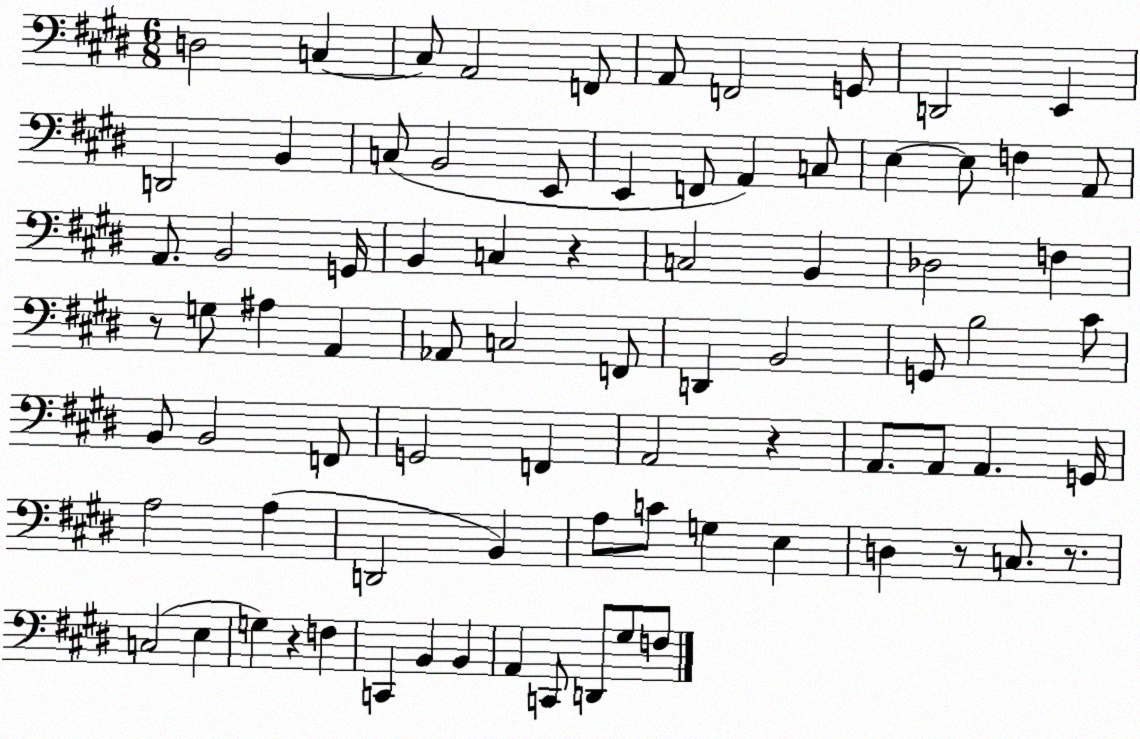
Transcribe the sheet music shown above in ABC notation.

X:1
T:
M:6/8
L:1/8
K:E clef=bass
=D,4 =C,2- | =C, A,,4 =F,, | A,, =F,,4 =G,, | =D,,4 E,,2 |
=D,,4 B,,2 | (=C, B,,4 E,, | E,,2 =F,, A,,2) =C, | E,2- E, =F,2 A,, |
A,,3/2 B,,4 =G,,/2 | B,,2 =C,2 z2 | =C,4 B,,2 | _D,4 =F,2 |
z =G, ^A,2 =A,,2 | _A,, =C,4 =F,, | =D,,2 B,,4 | =G,, B,4 C |
B,, B,,4 =F,, | =G,,4 =F,,2 | A,,4 z2 | A,,3/2 A,, A,,3 =G,,/2 |
A,4 (A,2 | =D,,4 B,,2) | A, =C =G,2 E,2 | =D,2 z =C,3/2 z3/2 |
(=C,4 E,2 | =G,2) z2 =F,2 | =C,,2 B,,2 B,,2 | A,,2 =C,, =D,, G, =F, |]